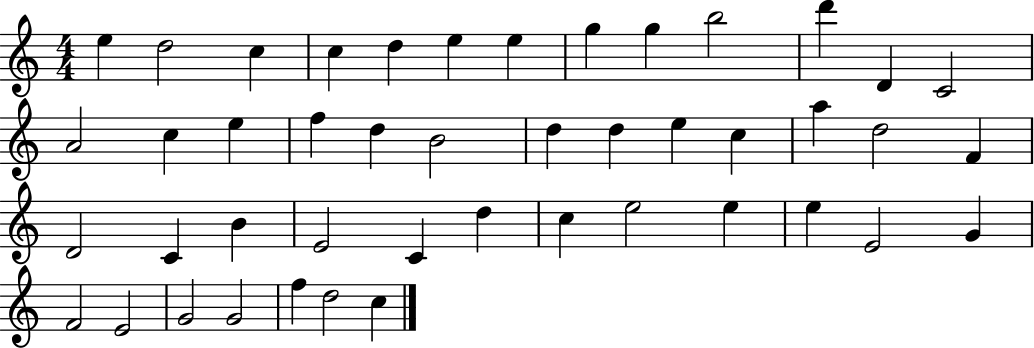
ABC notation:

X:1
T:
M:4/4
L:1/8
K:C
e2 d4 c2 | c2 d2 e2 e2 | g2 g2 b4 | d'2 D2 C4 |
A4 c2 e2 | f2 d2 B4 | d2 d2 e2 c2 | a2 d4 F2 |
D4 C2 B2 | E4 C2 d2 | c2 e4 e2 | e2 E4 G2 |
F4 E4 | G4 G4 | f2 d4 c2 |]